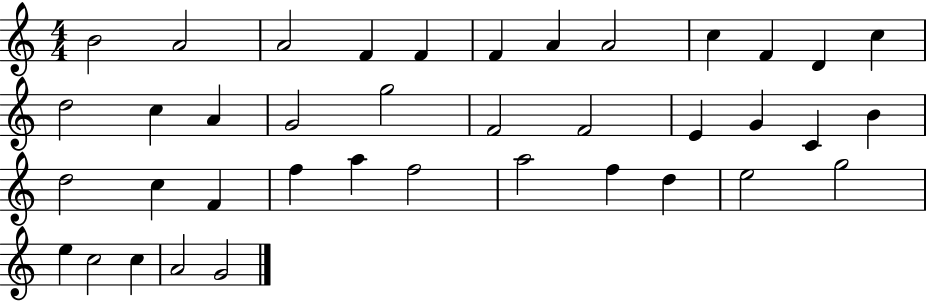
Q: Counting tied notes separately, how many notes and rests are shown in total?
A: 39